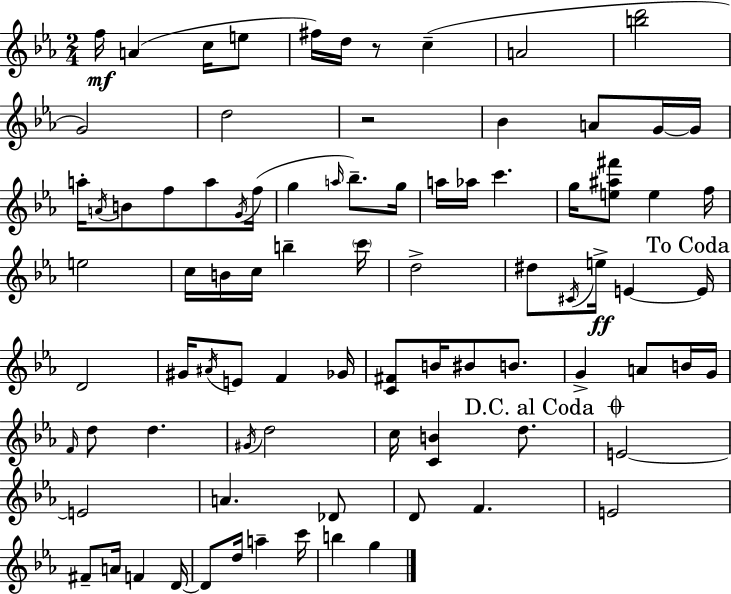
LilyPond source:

{
  \clef treble
  \numericTimeSignature
  \time 2/4
  \key c \minor
  f''16\mf a'4( c''16 e''8 | fis''16) d''16 r8 c''4--( | a'2 | <b'' d'''>2 | \break g'2) | d''2 | r2 | bes'4 a'8 g'16~ g'16 | \break a''16-. \acciaccatura { a'16 } b'8 f''8 a''8 \acciaccatura { g'16 }( f''16 | g''4 \grace { a''16 }) bes''8.-- g''16 | a''16 aes''16 c'''4. | g''16 <e'' ais'' fis'''>8 e''4 f''16 | \break e''2 | c''16 b'16 c''16 b''4-- \parenthesize c'''16 | d''2-> | dis''8 \acciaccatura { cis'16 }\ff e''16-> e'4~ e'16 | \break \once \override Score.RehearsalMark.break-visibility = #begin-of-line-invisible \once \override Score.RehearsalMark.self-alignment-X = #RIGHT \mark "To Coda" d'2 | gis'16 \acciaccatura { ais'16 } e'8 f'4 ges'16 | <c' fis'>8 b'16 bis'8 b'8. | g'4-> a'8 b'16 g'16 | \break \grace { f'16 } d''8 d''4. | \acciaccatura { gis'16 } d''2 | c''16 <c' b'>4 d''8. | \once \override Score.RehearsalMark.break-visibility = #begin-of-line-invisible \once \override Score.RehearsalMark.self-alignment-X = #RIGHT \mark "D.C. al Coda" <>^\markup { \musicglyph "scripts.coda" } e'2~ | \break e'2 | a'4. des'8 | d'8 f'4. | e'2 | \break fis'8-- a'16 f'4 d'16~ | d'8 d''16 a''4-- c'''16 | b''4 g''4 | \bar "|."
}